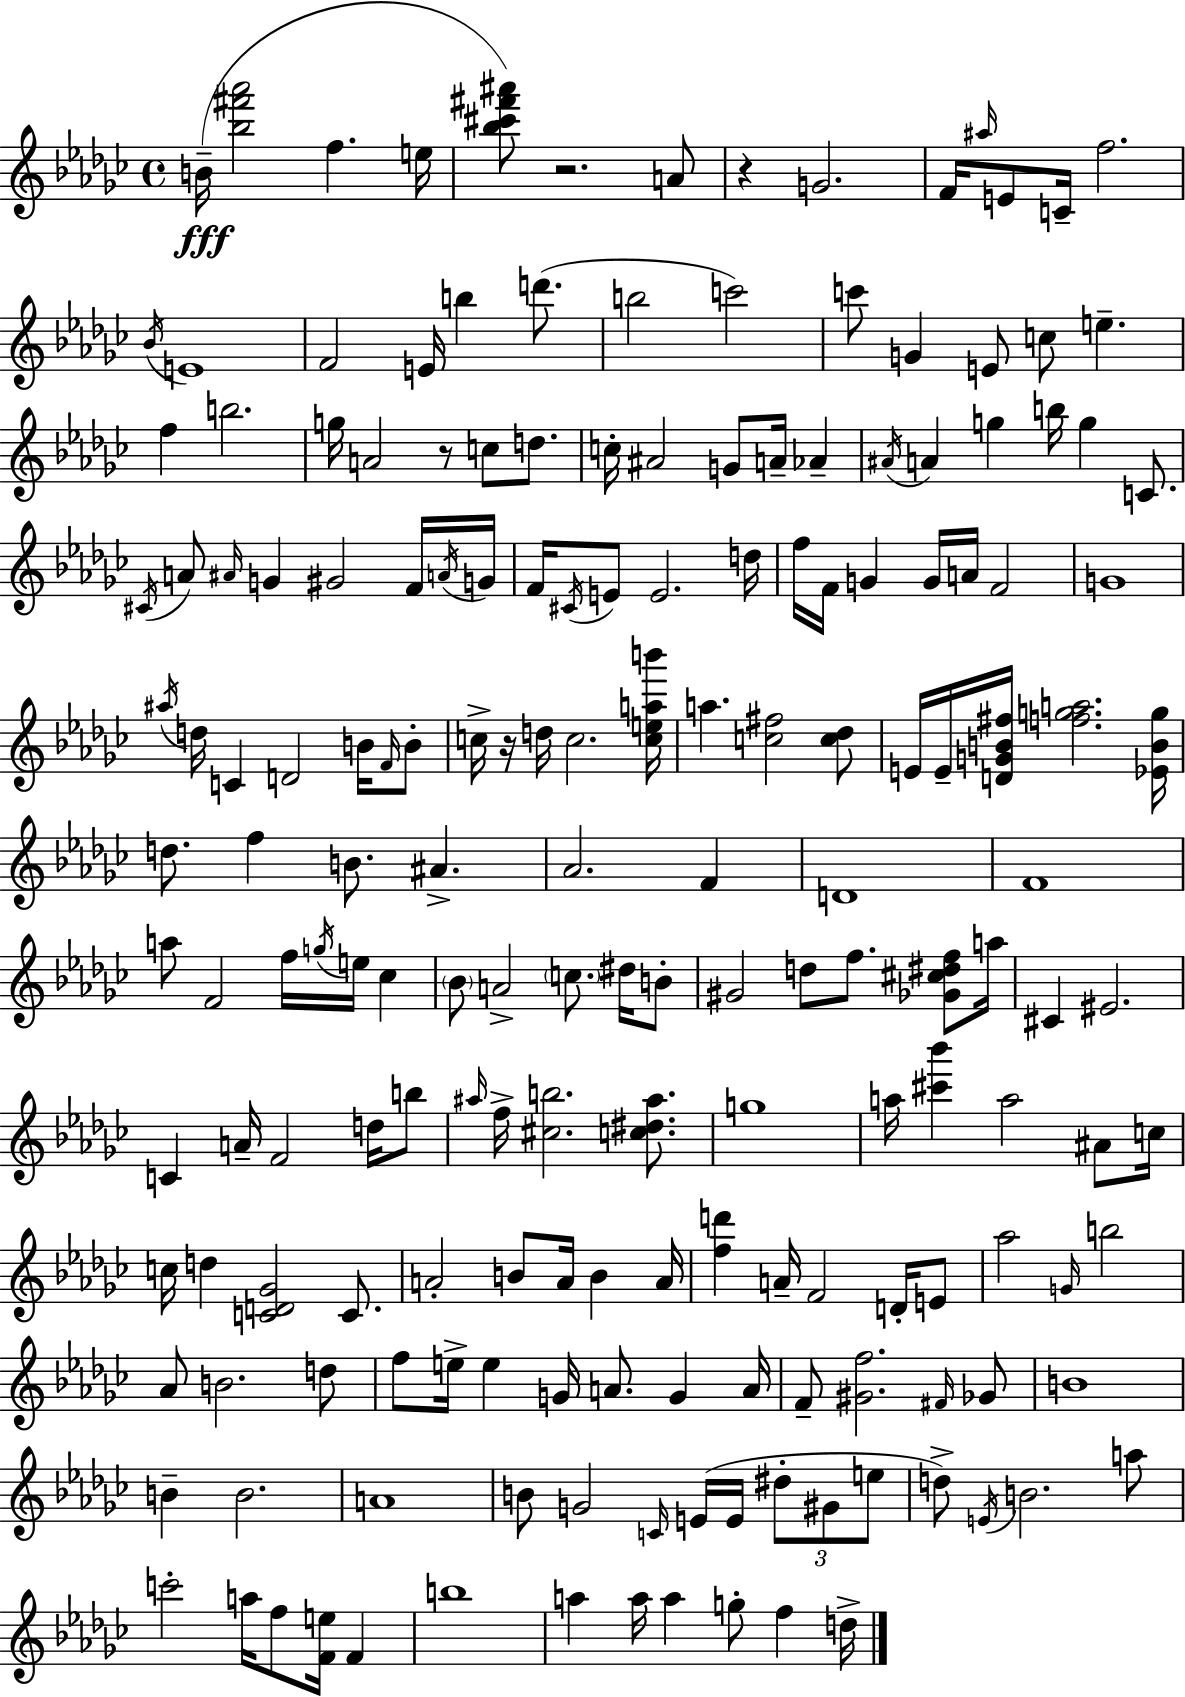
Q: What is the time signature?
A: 4/4